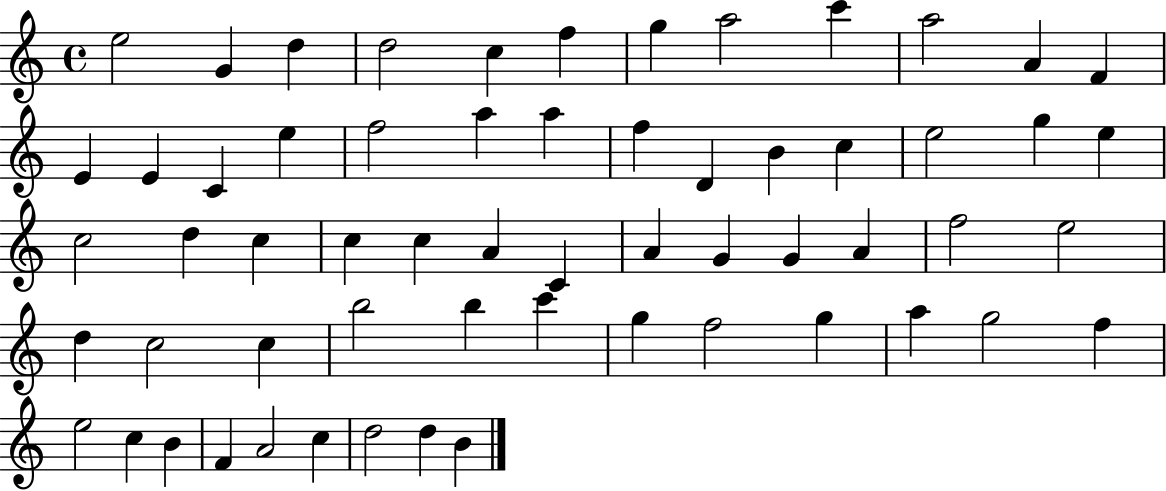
X:1
T:
M:C
L:1/8
K:C
e4 G2 d2 | d4 c2 f2 | g2 a4 c'2 | a4 A2 F2 |
E2 E2 C2 e2 | f4 a2 a2 | f2 D2 B2 c2 | e4 g2 e2 |
c4 d2 c2 | c2 c2 A2 C2 | A2 G2 G2 A2 | f4 e4 |
d2 c4 c2 | b4 b2 c'2 | g2 f4 g2 | a2 g4 f2 |
e4 c2 B2 | F2 A4 c2 | d4 d2 B2 |]